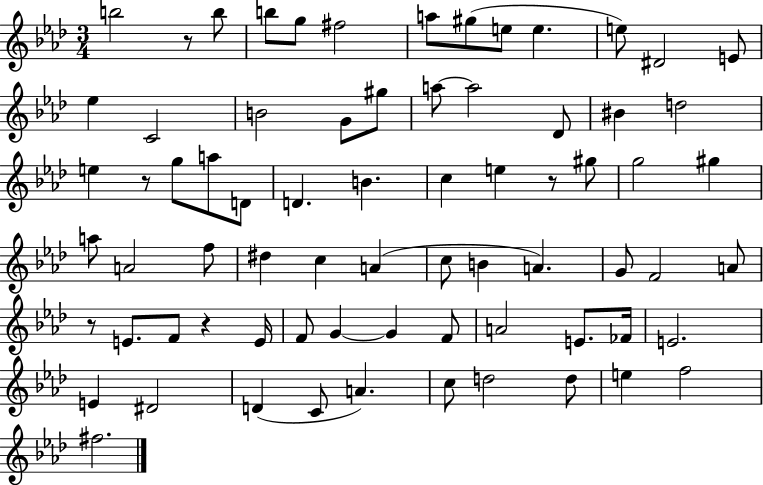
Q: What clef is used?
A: treble